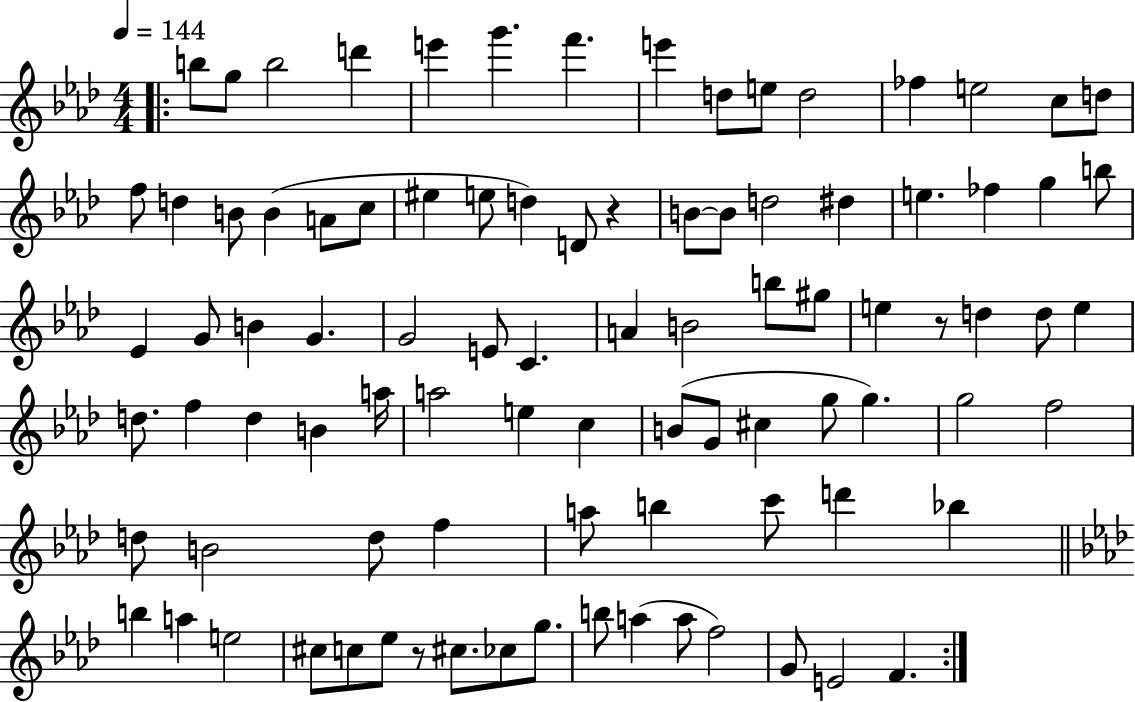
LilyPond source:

{
  \clef treble
  \numericTimeSignature
  \time 4/4
  \key aes \major
  \tempo 4 = 144
  \repeat volta 2 { \bar ".|:" b''8 g''8 b''2 d'''4 | e'''4 g'''4. f'''4. | e'''4 d''8 e''8 d''2 | fes''4 e''2 c''8 d''8 | \break f''8 d''4 b'8 b'4( a'8 c''8 | eis''4 e''8 d''4) d'8 r4 | b'8~ b'8 d''2 dis''4 | e''4. fes''4 g''4 b''8 | \break ees'4 g'8 b'4 g'4. | g'2 e'8 c'4. | a'4 b'2 b''8 gis''8 | e''4 r8 d''4 d''8 e''4 | \break d''8. f''4 d''4 b'4 a''16 | a''2 e''4 c''4 | b'8( g'8 cis''4 g''8 g''4.) | g''2 f''2 | \break d''8 b'2 d''8 f''4 | a''8 b''4 c'''8 d'''4 bes''4 | \bar "||" \break \key f \minor b''4 a''4 e''2 | cis''8 c''8 ees''8 r8 cis''8. ces''8 g''8. | b''8 a''4( a''8 f''2) | g'8 e'2 f'4. | \break }
}